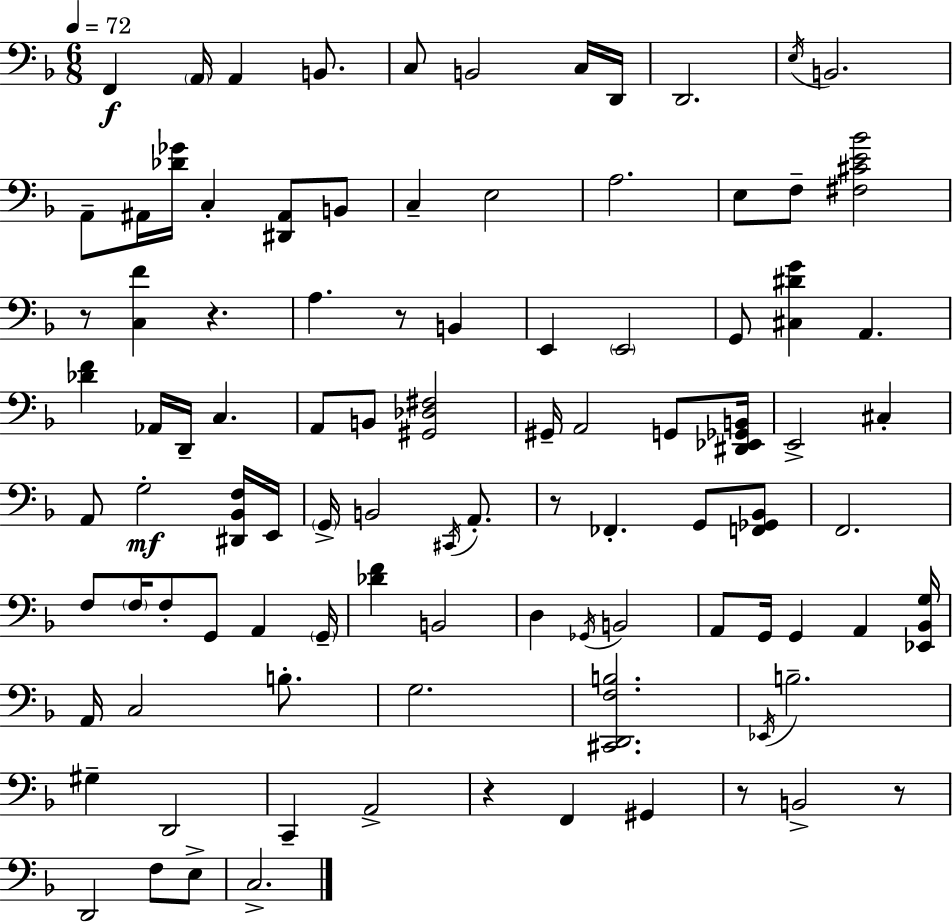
{
  \clef bass
  \numericTimeSignature
  \time 6/8
  \key f \major
  \tempo 4 = 72
  f,4\f \parenthesize a,16 a,4 b,8. | c8 b,2 c16 d,16 | d,2. | \acciaccatura { e16 } b,2. | \break a,8-- ais,16 <des' ges'>16 c4-. <dis, ais,>8 b,8 | c4-- e2 | a2. | e8 f8-- <fis cis' e' bes'>2 | \break r8 <c f'>4 r4. | a4. r8 b,4 | e,4 \parenthesize e,2 | g,8 <cis dis' g'>4 a,4. | \break <des' f'>4 aes,16 d,16-- c4. | a,8 b,8 <gis, des fis>2 | gis,16-- a,2 g,8 <dis, ees, ges, b,>16 | e,2-> cis4-. | \break a,8 g2-.\mf <dis, bes, f>16 e,16 | \parenthesize g,16-> b,2 \acciaccatura { cis,16 } a,8.-. | r8 fes,4.-. g,8 <f, ges, bes,>8 | f,2. | \break f8 \parenthesize f16 f8-. g,8 a,4 \parenthesize g,16-- | <des' f'>4 b,2 | d4 \acciaccatura { ges,16 } b,2 | a,8 g,16 g,4 a,4 <ees, bes, g>16 | \break a,16 c2 b8.-. | g2. | <cis, d, f b>2. | \acciaccatura { ees,16 } b2.-- | \break gis4-- d,2 | c,4-- a,2-> | r4 f,4 gis,4 | r8 b,2-> r8 | \break d,2 f8 e8-> | c2.-> | \bar "|."
}